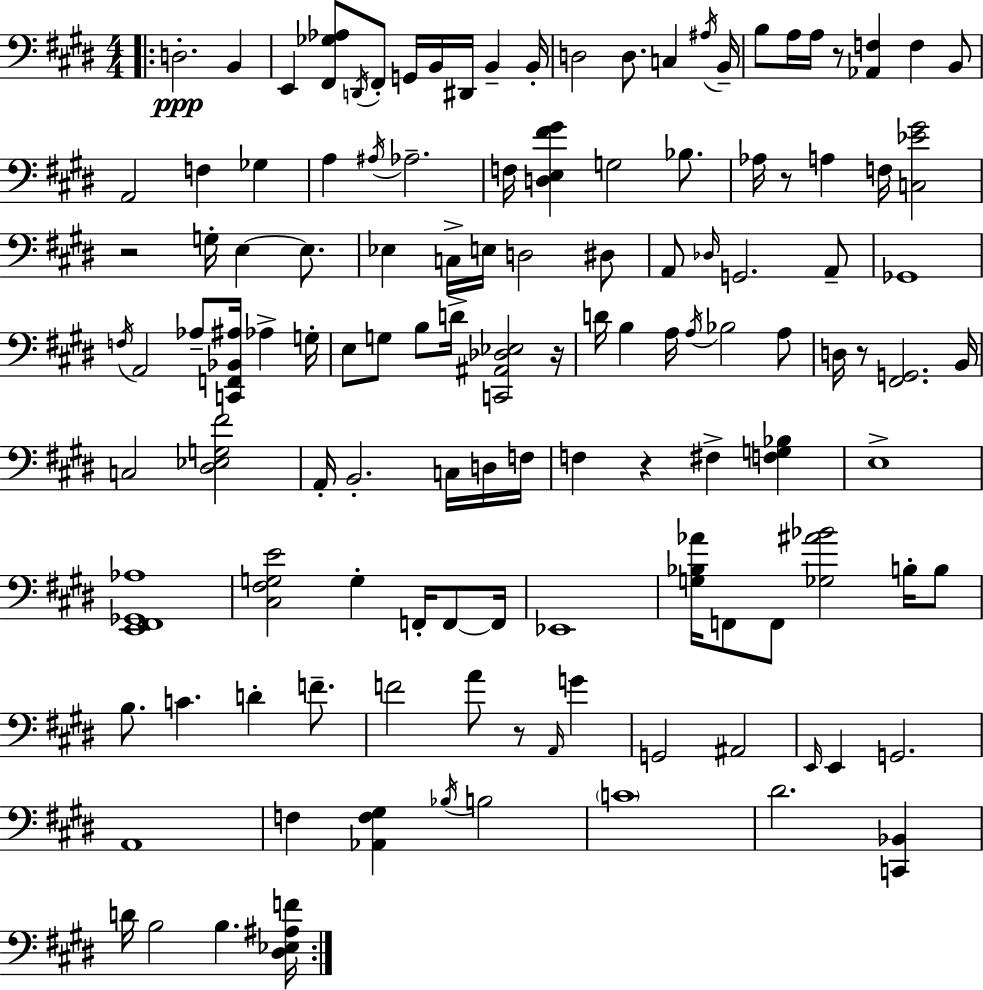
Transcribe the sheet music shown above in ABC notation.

X:1
T:
M:4/4
L:1/8
K:E clef=bass
|: !ppp!.=D,6 B,,2 | E,,2 [F,,_G,_A,] {/=D,,/2} .F,, =G,,/2 B,,/2 ^D,,/2 !tenuto!B,,2 .B,,/2 | =D,4 =D,3/2 =C,2 {/^A,/2} !tenuto!B,,/2 | B, A,/2 A,/2 z [_A,,=F,]2 =F,2 B,, |
A,,4 =F,2 _G,2 | A,2 {/^A,/2} !tenuto!_A,6 | =F,/2 [=D,E,^FG]2 =G,4 _B,3/2 | _A,/2 z =A,2 =F,/2 [=C,_EG]4 |
z4 .=G,/2 E,2- E,3/2 | _E,2 !accent!=C,/2 =E,/2 =D,4 ^D, | A,, {_D,/2} =G,,6 !tenuto!A,, | _G,,8 |
{/=F,/2} A,,4 !tenuto!_A, [=C,,=F,,_B,,^A,]/2 !accent!_A,2 .=G,/2 | E, =G, B, !accent!=D/2 [=C,,^A,,_D,_E,]4 z/2 | =D/2 B,2 A,/2 {/A,/2} _B,4 A, | =D,/2 z [F,,=G,,]6 B,,/2 |
=C,4 [D,_E,=G,F]4 | .A,,/2 .B,,6 =C,/2 =D,/2 =F,/2 | =F,2 z2 !accent!^F,2 [=F,=G,_B,]2 | !accent!E,8 |
[E,,F,,_G,,_A,]8 | [C,F,=G,E]4 .=G,2 .=F,,/2 =F,,- =F,,/2 | _E,,8 | [=G,_B,_A]/2 =F,, =F,, [_G,^A_B]4 .=B,/2 =B, |
B,3/2 =C3 .=D2 !tenuto!=F3/2 | =F4 A z {A,,/2} =G2 | =G,,4 ^A,,4 | {E,,/2} E,,2 =G,,6 |
A,,8 | =F,2 [_A,,=F,G,]2 {/_B,/2} =B,4 | =C8 | D6 [=C,,_B,,]2 |
=D/2 B,4 B,3 [^D,_E,^A,=F]/2 :|